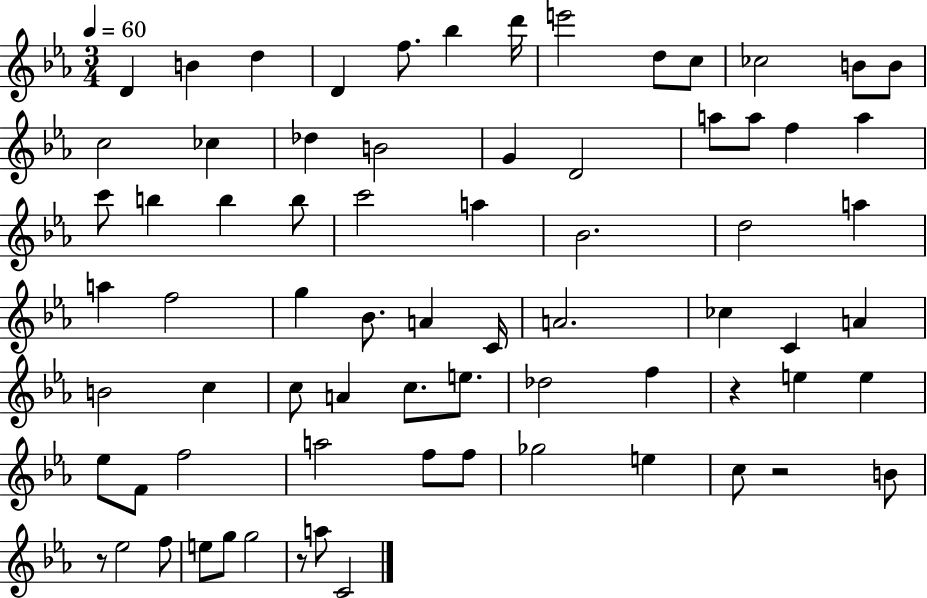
{
  \clef treble
  \numericTimeSignature
  \time 3/4
  \key ees \major
  \tempo 4 = 60
  d'4 b'4 d''4 | d'4 f''8. bes''4 d'''16 | e'''2 d''8 c''8 | ces''2 b'8 b'8 | \break c''2 ces''4 | des''4 b'2 | g'4 d'2 | a''8 a''8 f''4 a''4 | \break c'''8 b''4 b''4 b''8 | c'''2 a''4 | bes'2. | d''2 a''4 | \break a''4 f''2 | g''4 bes'8. a'4 c'16 | a'2. | ces''4 c'4 a'4 | \break b'2 c''4 | c''8 a'4 c''8. e''8. | des''2 f''4 | r4 e''4 e''4 | \break ees''8 f'8 f''2 | a''2 f''8 f''8 | ges''2 e''4 | c''8 r2 b'8 | \break r8 ees''2 f''8 | e''8 g''8 g''2 | r8 a''8 c'2 | \bar "|."
}